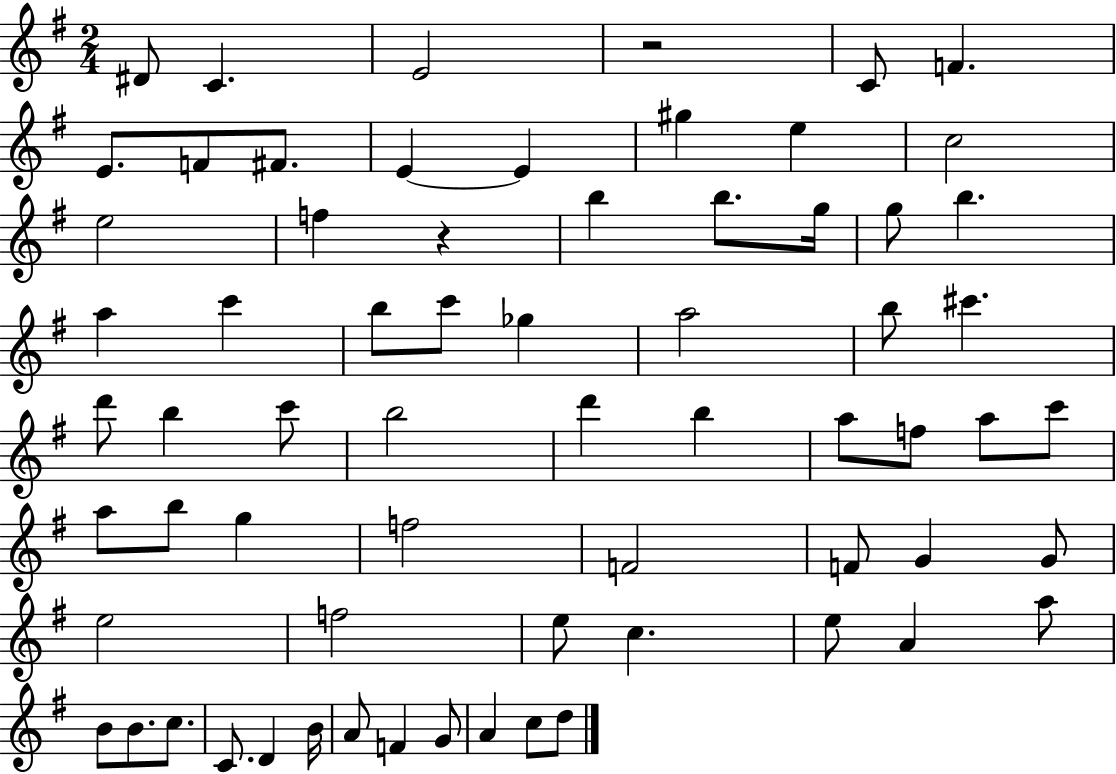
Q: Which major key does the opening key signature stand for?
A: G major